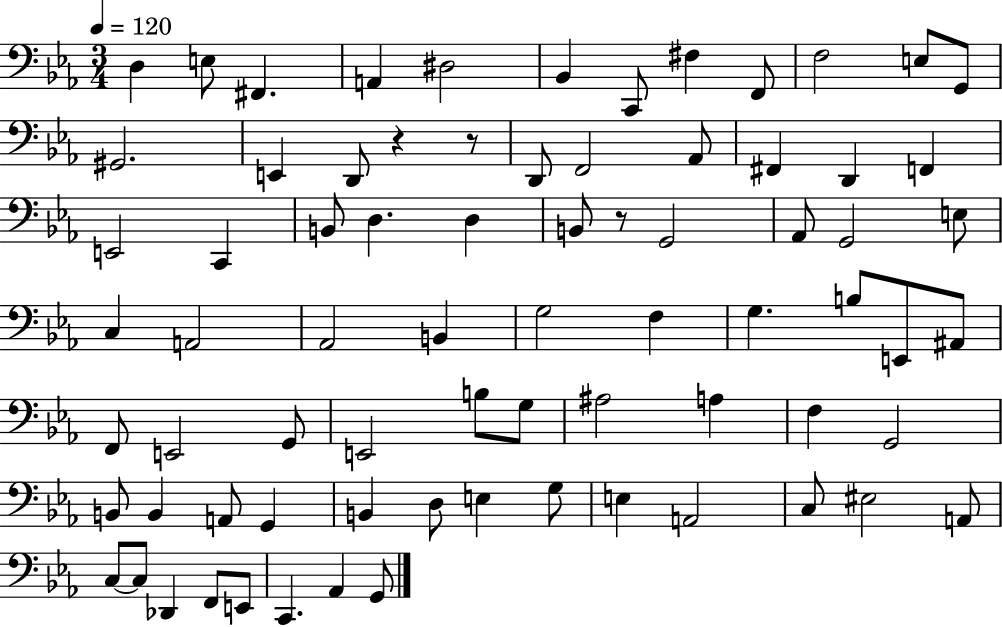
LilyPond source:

{
  \clef bass
  \numericTimeSignature
  \time 3/4
  \key ees \major
  \tempo 4 = 120
  d4 e8 fis,4. | a,4 dis2 | bes,4 c,8 fis4 f,8 | f2 e8 g,8 | \break gis,2. | e,4 d,8 r4 r8 | d,8 f,2 aes,8 | fis,4 d,4 f,4 | \break e,2 c,4 | b,8 d4. d4 | b,8 r8 g,2 | aes,8 g,2 e8 | \break c4 a,2 | aes,2 b,4 | g2 f4 | g4. b8 e,8 ais,8 | \break f,8 e,2 g,8 | e,2 b8 g8 | ais2 a4 | f4 g,2 | \break b,8 b,4 a,8 g,4 | b,4 d8 e4 g8 | e4 a,2 | c8 eis2 a,8 | \break c8~ c8 des,4 f,8 e,8 | c,4. aes,4 g,8 | \bar "|."
}